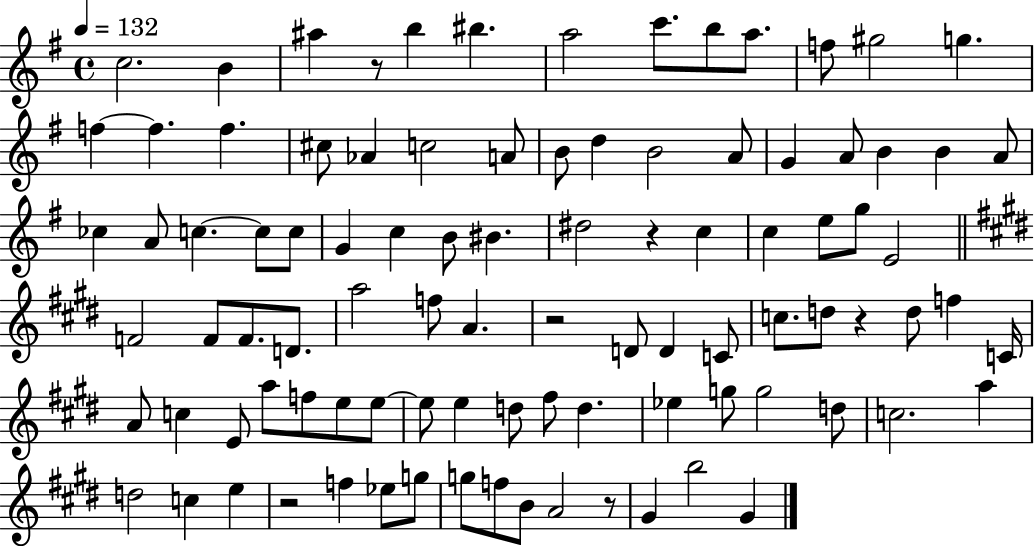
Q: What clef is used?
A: treble